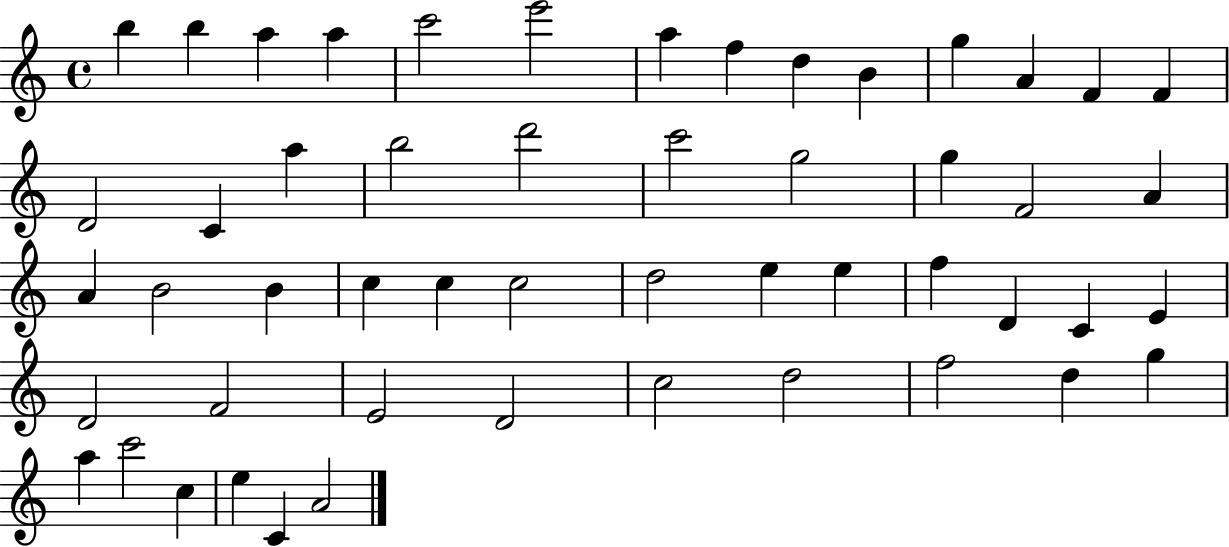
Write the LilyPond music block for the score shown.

{
  \clef treble
  \time 4/4
  \defaultTimeSignature
  \key c \major
  b''4 b''4 a''4 a''4 | c'''2 e'''2 | a''4 f''4 d''4 b'4 | g''4 a'4 f'4 f'4 | \break d'2 c'4 a''4 | b''2 d'''2 | c'''2 g''2 | g''4 f'2 a'4 | \break a'4 b'2 b'4 | c''4 c''4 c''2 | d''2 e''4 e''4 | f''4 d'4 c'4 e'4 | \break d'2 f'2 | e'2 d'2 | c''2 d''2 | f''2 d''4 g''4 | \break a''4 c'''2 c''4 | e''4 c'4 a'2 | \bar "|."
}